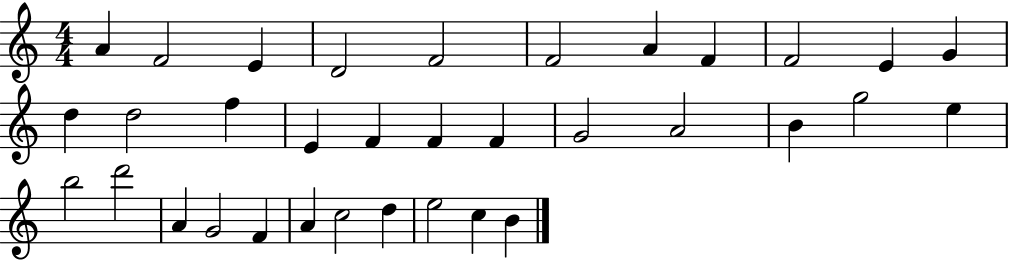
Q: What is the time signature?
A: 4/4